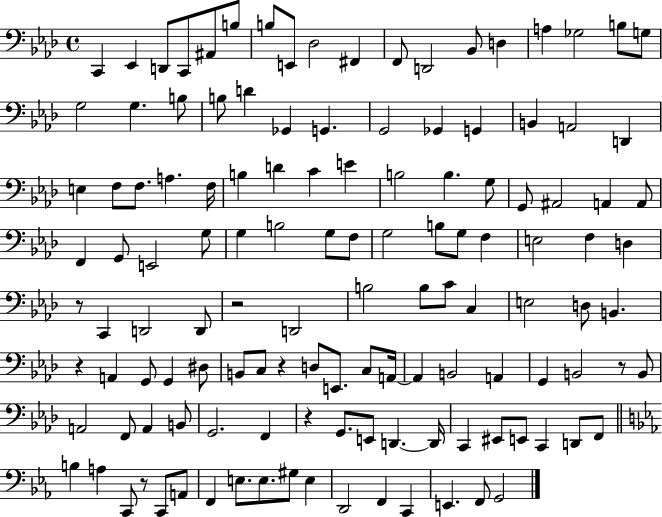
C2/q Eb2/q D2/e C2/e A#2/e B3/e B3/e E2/e Db3/h F#2/q F2/e D2/h Bb2/e D3/q A3/q Gb3/h B3/e G3/e G3/h G3/q. B3/e B3/e D4/q Gb2/q G2/q. G2/h Gb2/q G2/q B2/q A2/h D2/q E3/q F3/e F3/e. A3/q. F3/s B3/q D4/q C4/q E4/q B3/h B3/q. G3/e G2/e A#2/h A2/q A2/e F2/q G2/e E2/h G3/e G3/q B3/h G3/e F3/e G3/h B3/e G3/e F3/q E3/h F3/q D3/q R/e C2/q D2/h D2/e R/h D2/h B3/h B3/e C4/e C3/q E3/h D3/e B2/q. R/q A2/q G2/e G2/q D#3/e B2/e C3/e R/q D3/e E2/e. C3/e A2/s A2/q B2/h A2/q G2/q B2/h R/e B2/e A2/h F2/e A2/q B2/e G2/h. F2/q R/q G2/e. E2/e D2/q. D2/s C2/q E#2/e E2/e C2/q D2/e F2/e B3/q A3/q C2/e R/e C2/e A2/e F2/q E3/e. E3/e. G#3/e E3/q D2/h F2/q C2/q E2/q. F2/e G2/h